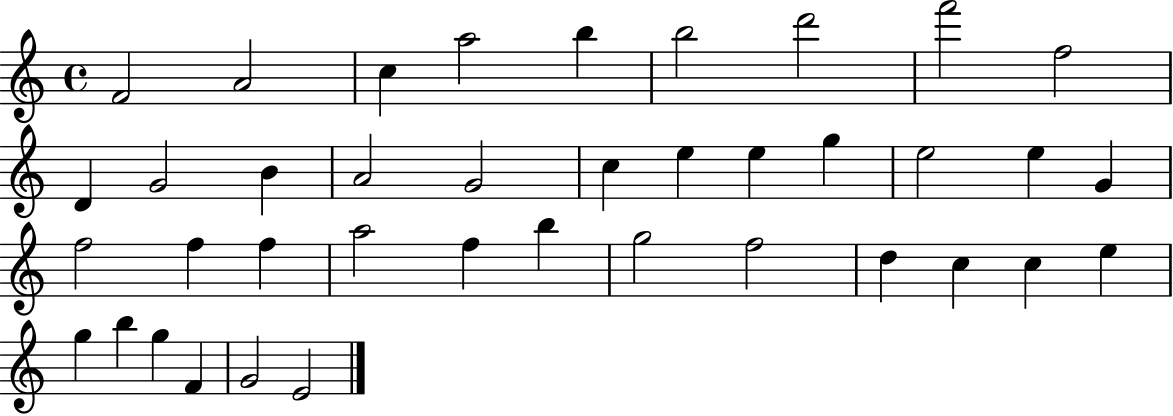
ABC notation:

X:1
T:
M:C
L:1/8
K:C
F4 A4 | c2 a4 b2 | b4 d'4 | f'4 f4 |
D2 G4 B2 | A4 G4 | c2 e2 e2 g2 | e4 e2 G2 |
f4 f2 f2 | a4 f2 b2 | g4 f4 | d2 c2 c2 e2 |
g2 b2 g2 F2 | G4 E4 |]